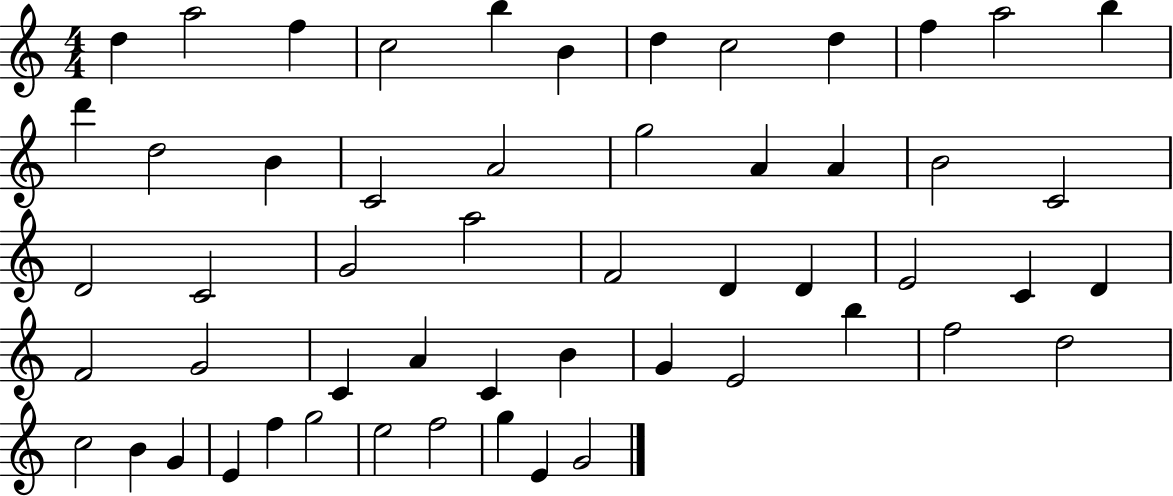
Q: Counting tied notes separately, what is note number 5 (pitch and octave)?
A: B5